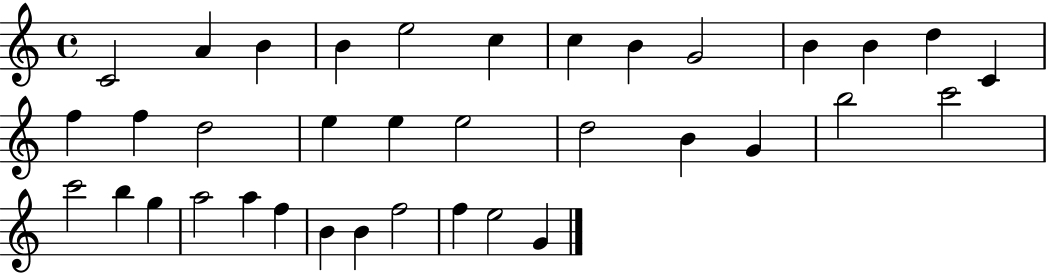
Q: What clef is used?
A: treble